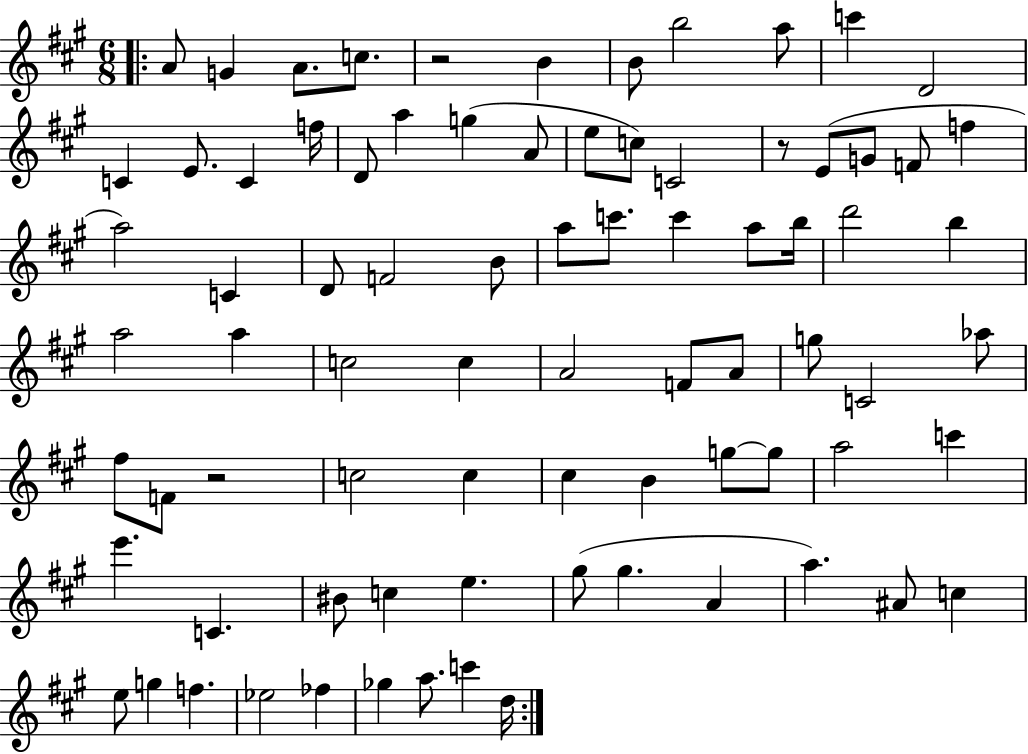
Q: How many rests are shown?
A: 3